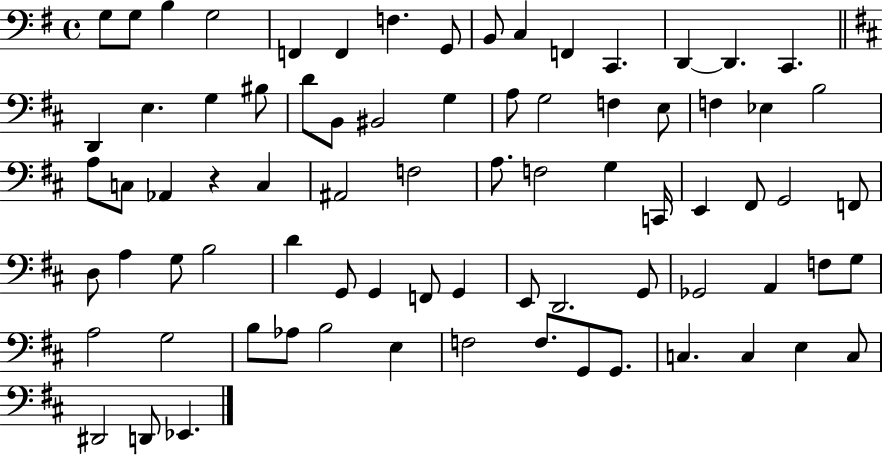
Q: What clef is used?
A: bass